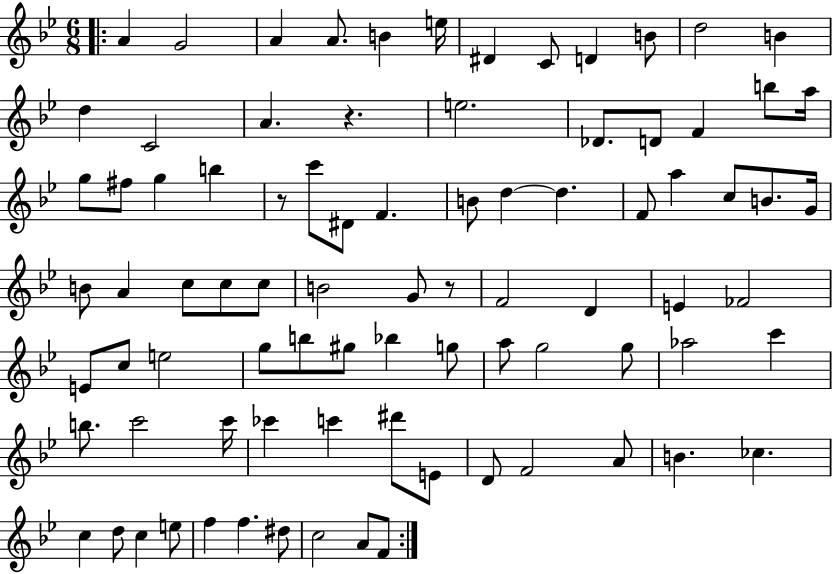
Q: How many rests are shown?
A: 3